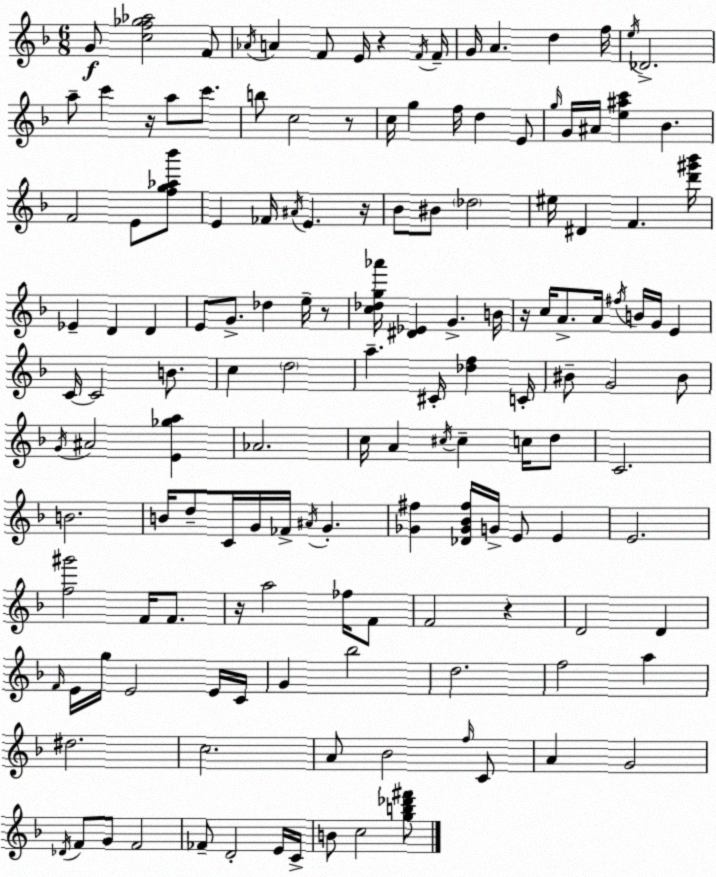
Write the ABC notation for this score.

X:1
T:
M:6/8
L:1/8
K:Dm
!f!G [cf_g_a]4 F | {/_A/2} =A2 F E/2 z2 {/F/2} !tenuto!F/2 | G/2 A3 d2 f/2 | {/e/2} !accent!_D6 |
!tenuto!a c'2 z/2 a c'3/2 | =b c4 z | c/2 g2 f/2 d2 E | {g/2} G/2 ^A/2 [e^ac']2 B3 |
F4 E [fg_ab'] | E2 _F/2 {/^A/2} E3 z/2 | B ^B _d4 | ^e/2 ^D2 F3 [=d'^g'b']/2 |
!tenuto!_E2 D2 D2 | E !accent!G3/2 _d2 !tenuto!e/2 z | [c_dg_a']/2 [^D_E]2 !accent!G3 =B/2 | z/2 c/2 !accent!A3/2 A/2 {/^f/2} =B/2 G/2 E2 |
C/2- C4 =B3/2 | c2 d4 | !tenuto!a3 .^C/2 [_df]2 .=C/2 | !tenuto!^B G4 ^B |
{/G/2} ^A4 [E_g=a]2 | _A6 | c/2 A2 {/^c/2} !tenuto!^c2 =c/2 d | C6 |
=B6 | =B/2 !tenuto!d C/2 G/2 !accent!_F/2 {/^A/2} .G3 | [_G^f]2 [_D_GB^f]/2 !accent!=G/2 E E2 | E6 |
[f^g']4 F/2 F3/2 | z/2 a4 _f/2 =F | F4 z2 | D4 D2 |
{F/2} E/2 g/2 E4 E/2 C/2 | G2 b4 | d6 | f4 a2 |
^d6 | c6 | A B4 {f/2} C | A2 G4 |
{/_D/2} F G F4 | !tenuto!_F .D4 E/2 !accent!C/2 | =B c4 [g=b_d'^f'] |]